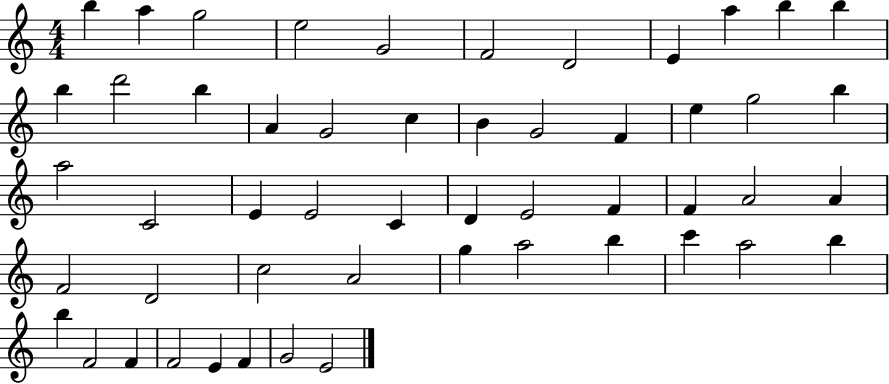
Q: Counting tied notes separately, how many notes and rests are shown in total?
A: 52